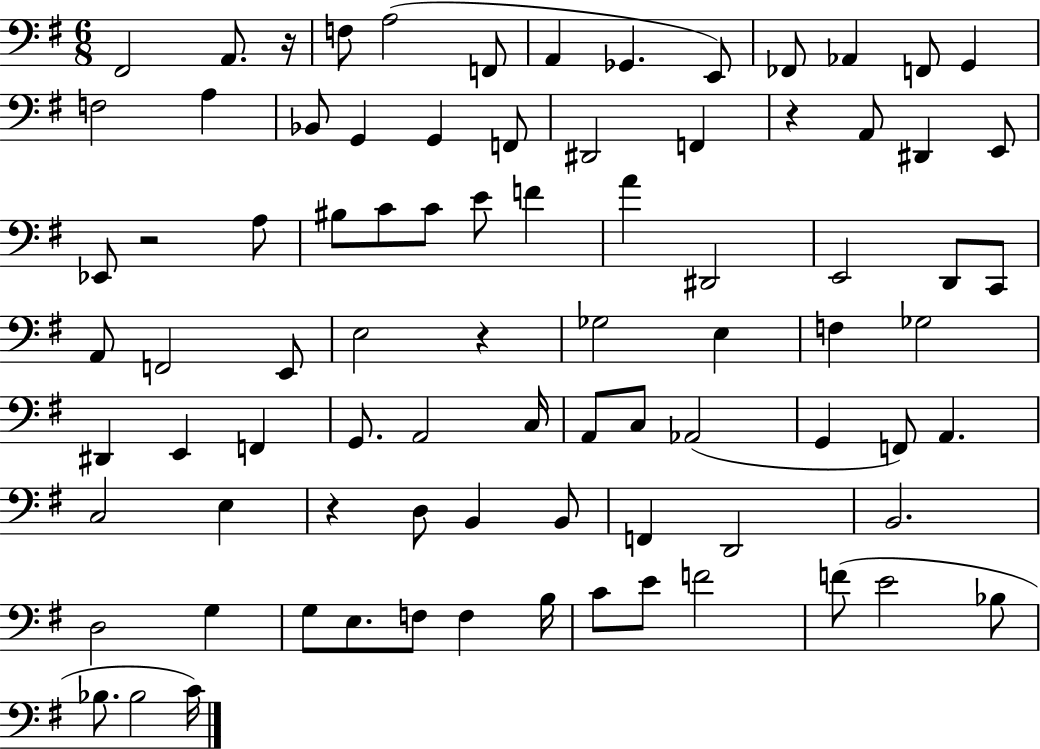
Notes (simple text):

F#2/h A2/e. R/s F3/e A3/h F2/e A2/q Gb2/q. E2/e Fb2/e Ab2/q F2/e G2/q F3/h A3/q Bb2/e G2/q G2/q F2/e D#2/h F2/q R/q A2/e D#2/q E2/e Eb2/e R/h A3/e B#3/e C4/e C4/e E4/e F4/q A4/q D#2/h E2/h D2/e C2/e A2/e F2/h E2/e E3/h R/q Gb3/h E3/q F3/q Gb3/h D#2/q E2/q F2/q G2/e. A2/h C3/s A2/e C3/e Ab2/h G2/q F2/e A2/q. C3/h E3/q R/q D3/e B2/q B2/e F2/q D2/h B2/h. D3/h G3/q G3/e E3/e. F3/e F3/q B3/s C4/e E4/e F4/h F4/e E4/h Bb3/e Bb3/e. Bb3/h C4/s